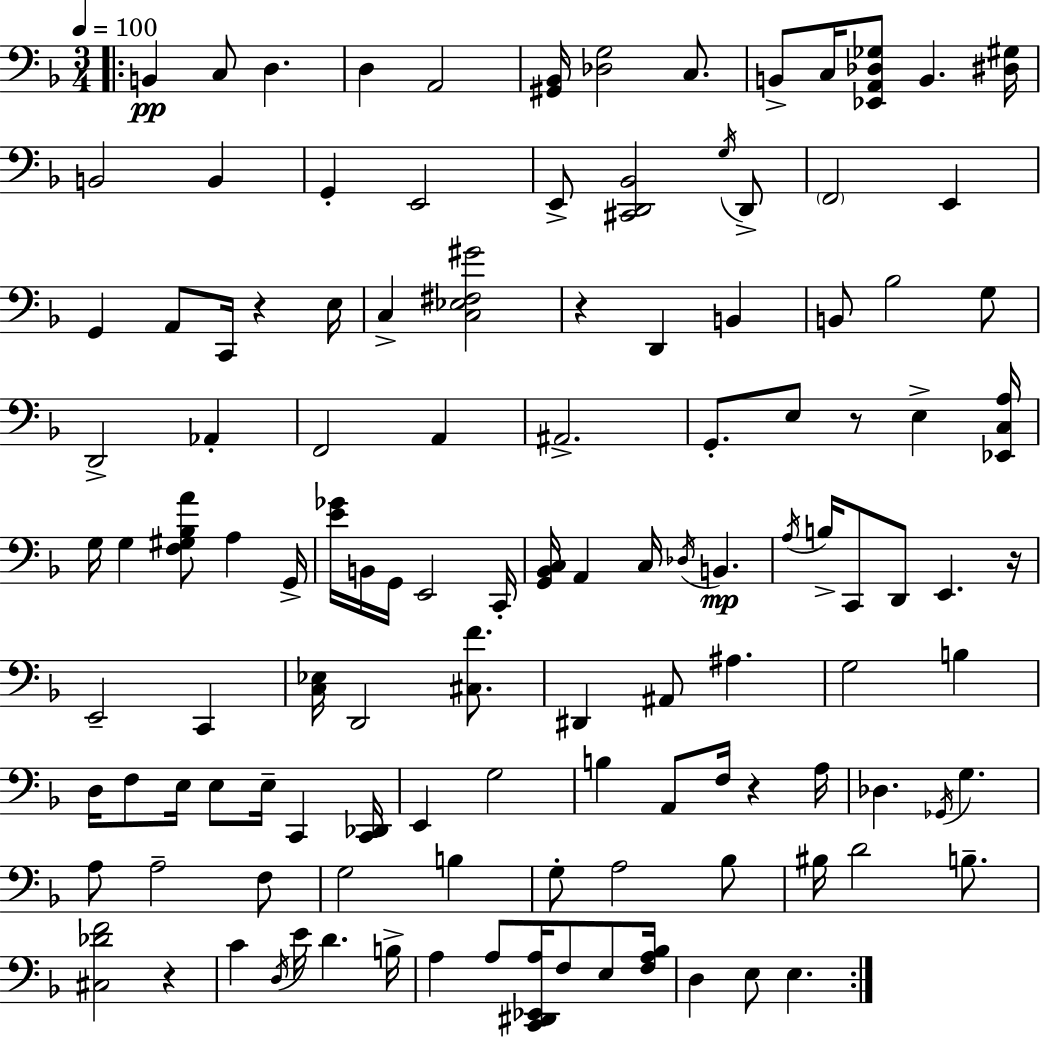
B2/q C3/e D3/q. D3/q A2/h [G#2,Bb2]/s [Db3,G3]/h C3/e. B2/e C3/s [Eb2,A2,Db3,Gb3]/e B2/q. [D#3,G#3]/s B2/h B2/q G2/q E2/h E2/e [C#2,D2,Bb2]/h {G3/s} D2/e F2/h E2/q G2/q A2/e C2/s R/q E3/s C3/q [C3,Eb3,F#3,G#4]/h R/q D2/q B2/q B2/e Bb3/h G3/e D2/h Ab2/q F2/h A2/q A#2/h. G2/e. E3/e R/e E3/q [Eb2,C3,A3]/s G3/s G3/q [F3,G#3,Bb3,A4]/e A3/q G2/s [E4,Gb4]/s B2/s G2/s E2/h C2/s [G2,Bb2,C3]/s A2/q C3/s {Db3/s} B2/q. {A3/s} B3/s C2/e D2/e E2/q. R/s E2/h C2/q [C3,Eb3]/s D2/h [C#3,F4]/e. D#2/q A#2/e A#3/q. G3/h B3/q D3/s F3/e E3/s E3/e E3/s C2/q [C2,Db2]/s E2/q G3/h B3/q A2/e F3/s R/q A3/s Db3/q. {Gb2/s} G3/q. A3/e A3/h F3/e G3/h B3/q G3/e A3/h Bb3/e B#3/s D4/h B3/e. [C#3,Db4,F4]/h R/q C4/q {D3/s} E4/s D4/q. B3/s A3/q A3/e [C2,D#2,Eb2,A3]/s F3/e E3/e [F3,A3,Bb3]/s D3/q E3/e E3/q.